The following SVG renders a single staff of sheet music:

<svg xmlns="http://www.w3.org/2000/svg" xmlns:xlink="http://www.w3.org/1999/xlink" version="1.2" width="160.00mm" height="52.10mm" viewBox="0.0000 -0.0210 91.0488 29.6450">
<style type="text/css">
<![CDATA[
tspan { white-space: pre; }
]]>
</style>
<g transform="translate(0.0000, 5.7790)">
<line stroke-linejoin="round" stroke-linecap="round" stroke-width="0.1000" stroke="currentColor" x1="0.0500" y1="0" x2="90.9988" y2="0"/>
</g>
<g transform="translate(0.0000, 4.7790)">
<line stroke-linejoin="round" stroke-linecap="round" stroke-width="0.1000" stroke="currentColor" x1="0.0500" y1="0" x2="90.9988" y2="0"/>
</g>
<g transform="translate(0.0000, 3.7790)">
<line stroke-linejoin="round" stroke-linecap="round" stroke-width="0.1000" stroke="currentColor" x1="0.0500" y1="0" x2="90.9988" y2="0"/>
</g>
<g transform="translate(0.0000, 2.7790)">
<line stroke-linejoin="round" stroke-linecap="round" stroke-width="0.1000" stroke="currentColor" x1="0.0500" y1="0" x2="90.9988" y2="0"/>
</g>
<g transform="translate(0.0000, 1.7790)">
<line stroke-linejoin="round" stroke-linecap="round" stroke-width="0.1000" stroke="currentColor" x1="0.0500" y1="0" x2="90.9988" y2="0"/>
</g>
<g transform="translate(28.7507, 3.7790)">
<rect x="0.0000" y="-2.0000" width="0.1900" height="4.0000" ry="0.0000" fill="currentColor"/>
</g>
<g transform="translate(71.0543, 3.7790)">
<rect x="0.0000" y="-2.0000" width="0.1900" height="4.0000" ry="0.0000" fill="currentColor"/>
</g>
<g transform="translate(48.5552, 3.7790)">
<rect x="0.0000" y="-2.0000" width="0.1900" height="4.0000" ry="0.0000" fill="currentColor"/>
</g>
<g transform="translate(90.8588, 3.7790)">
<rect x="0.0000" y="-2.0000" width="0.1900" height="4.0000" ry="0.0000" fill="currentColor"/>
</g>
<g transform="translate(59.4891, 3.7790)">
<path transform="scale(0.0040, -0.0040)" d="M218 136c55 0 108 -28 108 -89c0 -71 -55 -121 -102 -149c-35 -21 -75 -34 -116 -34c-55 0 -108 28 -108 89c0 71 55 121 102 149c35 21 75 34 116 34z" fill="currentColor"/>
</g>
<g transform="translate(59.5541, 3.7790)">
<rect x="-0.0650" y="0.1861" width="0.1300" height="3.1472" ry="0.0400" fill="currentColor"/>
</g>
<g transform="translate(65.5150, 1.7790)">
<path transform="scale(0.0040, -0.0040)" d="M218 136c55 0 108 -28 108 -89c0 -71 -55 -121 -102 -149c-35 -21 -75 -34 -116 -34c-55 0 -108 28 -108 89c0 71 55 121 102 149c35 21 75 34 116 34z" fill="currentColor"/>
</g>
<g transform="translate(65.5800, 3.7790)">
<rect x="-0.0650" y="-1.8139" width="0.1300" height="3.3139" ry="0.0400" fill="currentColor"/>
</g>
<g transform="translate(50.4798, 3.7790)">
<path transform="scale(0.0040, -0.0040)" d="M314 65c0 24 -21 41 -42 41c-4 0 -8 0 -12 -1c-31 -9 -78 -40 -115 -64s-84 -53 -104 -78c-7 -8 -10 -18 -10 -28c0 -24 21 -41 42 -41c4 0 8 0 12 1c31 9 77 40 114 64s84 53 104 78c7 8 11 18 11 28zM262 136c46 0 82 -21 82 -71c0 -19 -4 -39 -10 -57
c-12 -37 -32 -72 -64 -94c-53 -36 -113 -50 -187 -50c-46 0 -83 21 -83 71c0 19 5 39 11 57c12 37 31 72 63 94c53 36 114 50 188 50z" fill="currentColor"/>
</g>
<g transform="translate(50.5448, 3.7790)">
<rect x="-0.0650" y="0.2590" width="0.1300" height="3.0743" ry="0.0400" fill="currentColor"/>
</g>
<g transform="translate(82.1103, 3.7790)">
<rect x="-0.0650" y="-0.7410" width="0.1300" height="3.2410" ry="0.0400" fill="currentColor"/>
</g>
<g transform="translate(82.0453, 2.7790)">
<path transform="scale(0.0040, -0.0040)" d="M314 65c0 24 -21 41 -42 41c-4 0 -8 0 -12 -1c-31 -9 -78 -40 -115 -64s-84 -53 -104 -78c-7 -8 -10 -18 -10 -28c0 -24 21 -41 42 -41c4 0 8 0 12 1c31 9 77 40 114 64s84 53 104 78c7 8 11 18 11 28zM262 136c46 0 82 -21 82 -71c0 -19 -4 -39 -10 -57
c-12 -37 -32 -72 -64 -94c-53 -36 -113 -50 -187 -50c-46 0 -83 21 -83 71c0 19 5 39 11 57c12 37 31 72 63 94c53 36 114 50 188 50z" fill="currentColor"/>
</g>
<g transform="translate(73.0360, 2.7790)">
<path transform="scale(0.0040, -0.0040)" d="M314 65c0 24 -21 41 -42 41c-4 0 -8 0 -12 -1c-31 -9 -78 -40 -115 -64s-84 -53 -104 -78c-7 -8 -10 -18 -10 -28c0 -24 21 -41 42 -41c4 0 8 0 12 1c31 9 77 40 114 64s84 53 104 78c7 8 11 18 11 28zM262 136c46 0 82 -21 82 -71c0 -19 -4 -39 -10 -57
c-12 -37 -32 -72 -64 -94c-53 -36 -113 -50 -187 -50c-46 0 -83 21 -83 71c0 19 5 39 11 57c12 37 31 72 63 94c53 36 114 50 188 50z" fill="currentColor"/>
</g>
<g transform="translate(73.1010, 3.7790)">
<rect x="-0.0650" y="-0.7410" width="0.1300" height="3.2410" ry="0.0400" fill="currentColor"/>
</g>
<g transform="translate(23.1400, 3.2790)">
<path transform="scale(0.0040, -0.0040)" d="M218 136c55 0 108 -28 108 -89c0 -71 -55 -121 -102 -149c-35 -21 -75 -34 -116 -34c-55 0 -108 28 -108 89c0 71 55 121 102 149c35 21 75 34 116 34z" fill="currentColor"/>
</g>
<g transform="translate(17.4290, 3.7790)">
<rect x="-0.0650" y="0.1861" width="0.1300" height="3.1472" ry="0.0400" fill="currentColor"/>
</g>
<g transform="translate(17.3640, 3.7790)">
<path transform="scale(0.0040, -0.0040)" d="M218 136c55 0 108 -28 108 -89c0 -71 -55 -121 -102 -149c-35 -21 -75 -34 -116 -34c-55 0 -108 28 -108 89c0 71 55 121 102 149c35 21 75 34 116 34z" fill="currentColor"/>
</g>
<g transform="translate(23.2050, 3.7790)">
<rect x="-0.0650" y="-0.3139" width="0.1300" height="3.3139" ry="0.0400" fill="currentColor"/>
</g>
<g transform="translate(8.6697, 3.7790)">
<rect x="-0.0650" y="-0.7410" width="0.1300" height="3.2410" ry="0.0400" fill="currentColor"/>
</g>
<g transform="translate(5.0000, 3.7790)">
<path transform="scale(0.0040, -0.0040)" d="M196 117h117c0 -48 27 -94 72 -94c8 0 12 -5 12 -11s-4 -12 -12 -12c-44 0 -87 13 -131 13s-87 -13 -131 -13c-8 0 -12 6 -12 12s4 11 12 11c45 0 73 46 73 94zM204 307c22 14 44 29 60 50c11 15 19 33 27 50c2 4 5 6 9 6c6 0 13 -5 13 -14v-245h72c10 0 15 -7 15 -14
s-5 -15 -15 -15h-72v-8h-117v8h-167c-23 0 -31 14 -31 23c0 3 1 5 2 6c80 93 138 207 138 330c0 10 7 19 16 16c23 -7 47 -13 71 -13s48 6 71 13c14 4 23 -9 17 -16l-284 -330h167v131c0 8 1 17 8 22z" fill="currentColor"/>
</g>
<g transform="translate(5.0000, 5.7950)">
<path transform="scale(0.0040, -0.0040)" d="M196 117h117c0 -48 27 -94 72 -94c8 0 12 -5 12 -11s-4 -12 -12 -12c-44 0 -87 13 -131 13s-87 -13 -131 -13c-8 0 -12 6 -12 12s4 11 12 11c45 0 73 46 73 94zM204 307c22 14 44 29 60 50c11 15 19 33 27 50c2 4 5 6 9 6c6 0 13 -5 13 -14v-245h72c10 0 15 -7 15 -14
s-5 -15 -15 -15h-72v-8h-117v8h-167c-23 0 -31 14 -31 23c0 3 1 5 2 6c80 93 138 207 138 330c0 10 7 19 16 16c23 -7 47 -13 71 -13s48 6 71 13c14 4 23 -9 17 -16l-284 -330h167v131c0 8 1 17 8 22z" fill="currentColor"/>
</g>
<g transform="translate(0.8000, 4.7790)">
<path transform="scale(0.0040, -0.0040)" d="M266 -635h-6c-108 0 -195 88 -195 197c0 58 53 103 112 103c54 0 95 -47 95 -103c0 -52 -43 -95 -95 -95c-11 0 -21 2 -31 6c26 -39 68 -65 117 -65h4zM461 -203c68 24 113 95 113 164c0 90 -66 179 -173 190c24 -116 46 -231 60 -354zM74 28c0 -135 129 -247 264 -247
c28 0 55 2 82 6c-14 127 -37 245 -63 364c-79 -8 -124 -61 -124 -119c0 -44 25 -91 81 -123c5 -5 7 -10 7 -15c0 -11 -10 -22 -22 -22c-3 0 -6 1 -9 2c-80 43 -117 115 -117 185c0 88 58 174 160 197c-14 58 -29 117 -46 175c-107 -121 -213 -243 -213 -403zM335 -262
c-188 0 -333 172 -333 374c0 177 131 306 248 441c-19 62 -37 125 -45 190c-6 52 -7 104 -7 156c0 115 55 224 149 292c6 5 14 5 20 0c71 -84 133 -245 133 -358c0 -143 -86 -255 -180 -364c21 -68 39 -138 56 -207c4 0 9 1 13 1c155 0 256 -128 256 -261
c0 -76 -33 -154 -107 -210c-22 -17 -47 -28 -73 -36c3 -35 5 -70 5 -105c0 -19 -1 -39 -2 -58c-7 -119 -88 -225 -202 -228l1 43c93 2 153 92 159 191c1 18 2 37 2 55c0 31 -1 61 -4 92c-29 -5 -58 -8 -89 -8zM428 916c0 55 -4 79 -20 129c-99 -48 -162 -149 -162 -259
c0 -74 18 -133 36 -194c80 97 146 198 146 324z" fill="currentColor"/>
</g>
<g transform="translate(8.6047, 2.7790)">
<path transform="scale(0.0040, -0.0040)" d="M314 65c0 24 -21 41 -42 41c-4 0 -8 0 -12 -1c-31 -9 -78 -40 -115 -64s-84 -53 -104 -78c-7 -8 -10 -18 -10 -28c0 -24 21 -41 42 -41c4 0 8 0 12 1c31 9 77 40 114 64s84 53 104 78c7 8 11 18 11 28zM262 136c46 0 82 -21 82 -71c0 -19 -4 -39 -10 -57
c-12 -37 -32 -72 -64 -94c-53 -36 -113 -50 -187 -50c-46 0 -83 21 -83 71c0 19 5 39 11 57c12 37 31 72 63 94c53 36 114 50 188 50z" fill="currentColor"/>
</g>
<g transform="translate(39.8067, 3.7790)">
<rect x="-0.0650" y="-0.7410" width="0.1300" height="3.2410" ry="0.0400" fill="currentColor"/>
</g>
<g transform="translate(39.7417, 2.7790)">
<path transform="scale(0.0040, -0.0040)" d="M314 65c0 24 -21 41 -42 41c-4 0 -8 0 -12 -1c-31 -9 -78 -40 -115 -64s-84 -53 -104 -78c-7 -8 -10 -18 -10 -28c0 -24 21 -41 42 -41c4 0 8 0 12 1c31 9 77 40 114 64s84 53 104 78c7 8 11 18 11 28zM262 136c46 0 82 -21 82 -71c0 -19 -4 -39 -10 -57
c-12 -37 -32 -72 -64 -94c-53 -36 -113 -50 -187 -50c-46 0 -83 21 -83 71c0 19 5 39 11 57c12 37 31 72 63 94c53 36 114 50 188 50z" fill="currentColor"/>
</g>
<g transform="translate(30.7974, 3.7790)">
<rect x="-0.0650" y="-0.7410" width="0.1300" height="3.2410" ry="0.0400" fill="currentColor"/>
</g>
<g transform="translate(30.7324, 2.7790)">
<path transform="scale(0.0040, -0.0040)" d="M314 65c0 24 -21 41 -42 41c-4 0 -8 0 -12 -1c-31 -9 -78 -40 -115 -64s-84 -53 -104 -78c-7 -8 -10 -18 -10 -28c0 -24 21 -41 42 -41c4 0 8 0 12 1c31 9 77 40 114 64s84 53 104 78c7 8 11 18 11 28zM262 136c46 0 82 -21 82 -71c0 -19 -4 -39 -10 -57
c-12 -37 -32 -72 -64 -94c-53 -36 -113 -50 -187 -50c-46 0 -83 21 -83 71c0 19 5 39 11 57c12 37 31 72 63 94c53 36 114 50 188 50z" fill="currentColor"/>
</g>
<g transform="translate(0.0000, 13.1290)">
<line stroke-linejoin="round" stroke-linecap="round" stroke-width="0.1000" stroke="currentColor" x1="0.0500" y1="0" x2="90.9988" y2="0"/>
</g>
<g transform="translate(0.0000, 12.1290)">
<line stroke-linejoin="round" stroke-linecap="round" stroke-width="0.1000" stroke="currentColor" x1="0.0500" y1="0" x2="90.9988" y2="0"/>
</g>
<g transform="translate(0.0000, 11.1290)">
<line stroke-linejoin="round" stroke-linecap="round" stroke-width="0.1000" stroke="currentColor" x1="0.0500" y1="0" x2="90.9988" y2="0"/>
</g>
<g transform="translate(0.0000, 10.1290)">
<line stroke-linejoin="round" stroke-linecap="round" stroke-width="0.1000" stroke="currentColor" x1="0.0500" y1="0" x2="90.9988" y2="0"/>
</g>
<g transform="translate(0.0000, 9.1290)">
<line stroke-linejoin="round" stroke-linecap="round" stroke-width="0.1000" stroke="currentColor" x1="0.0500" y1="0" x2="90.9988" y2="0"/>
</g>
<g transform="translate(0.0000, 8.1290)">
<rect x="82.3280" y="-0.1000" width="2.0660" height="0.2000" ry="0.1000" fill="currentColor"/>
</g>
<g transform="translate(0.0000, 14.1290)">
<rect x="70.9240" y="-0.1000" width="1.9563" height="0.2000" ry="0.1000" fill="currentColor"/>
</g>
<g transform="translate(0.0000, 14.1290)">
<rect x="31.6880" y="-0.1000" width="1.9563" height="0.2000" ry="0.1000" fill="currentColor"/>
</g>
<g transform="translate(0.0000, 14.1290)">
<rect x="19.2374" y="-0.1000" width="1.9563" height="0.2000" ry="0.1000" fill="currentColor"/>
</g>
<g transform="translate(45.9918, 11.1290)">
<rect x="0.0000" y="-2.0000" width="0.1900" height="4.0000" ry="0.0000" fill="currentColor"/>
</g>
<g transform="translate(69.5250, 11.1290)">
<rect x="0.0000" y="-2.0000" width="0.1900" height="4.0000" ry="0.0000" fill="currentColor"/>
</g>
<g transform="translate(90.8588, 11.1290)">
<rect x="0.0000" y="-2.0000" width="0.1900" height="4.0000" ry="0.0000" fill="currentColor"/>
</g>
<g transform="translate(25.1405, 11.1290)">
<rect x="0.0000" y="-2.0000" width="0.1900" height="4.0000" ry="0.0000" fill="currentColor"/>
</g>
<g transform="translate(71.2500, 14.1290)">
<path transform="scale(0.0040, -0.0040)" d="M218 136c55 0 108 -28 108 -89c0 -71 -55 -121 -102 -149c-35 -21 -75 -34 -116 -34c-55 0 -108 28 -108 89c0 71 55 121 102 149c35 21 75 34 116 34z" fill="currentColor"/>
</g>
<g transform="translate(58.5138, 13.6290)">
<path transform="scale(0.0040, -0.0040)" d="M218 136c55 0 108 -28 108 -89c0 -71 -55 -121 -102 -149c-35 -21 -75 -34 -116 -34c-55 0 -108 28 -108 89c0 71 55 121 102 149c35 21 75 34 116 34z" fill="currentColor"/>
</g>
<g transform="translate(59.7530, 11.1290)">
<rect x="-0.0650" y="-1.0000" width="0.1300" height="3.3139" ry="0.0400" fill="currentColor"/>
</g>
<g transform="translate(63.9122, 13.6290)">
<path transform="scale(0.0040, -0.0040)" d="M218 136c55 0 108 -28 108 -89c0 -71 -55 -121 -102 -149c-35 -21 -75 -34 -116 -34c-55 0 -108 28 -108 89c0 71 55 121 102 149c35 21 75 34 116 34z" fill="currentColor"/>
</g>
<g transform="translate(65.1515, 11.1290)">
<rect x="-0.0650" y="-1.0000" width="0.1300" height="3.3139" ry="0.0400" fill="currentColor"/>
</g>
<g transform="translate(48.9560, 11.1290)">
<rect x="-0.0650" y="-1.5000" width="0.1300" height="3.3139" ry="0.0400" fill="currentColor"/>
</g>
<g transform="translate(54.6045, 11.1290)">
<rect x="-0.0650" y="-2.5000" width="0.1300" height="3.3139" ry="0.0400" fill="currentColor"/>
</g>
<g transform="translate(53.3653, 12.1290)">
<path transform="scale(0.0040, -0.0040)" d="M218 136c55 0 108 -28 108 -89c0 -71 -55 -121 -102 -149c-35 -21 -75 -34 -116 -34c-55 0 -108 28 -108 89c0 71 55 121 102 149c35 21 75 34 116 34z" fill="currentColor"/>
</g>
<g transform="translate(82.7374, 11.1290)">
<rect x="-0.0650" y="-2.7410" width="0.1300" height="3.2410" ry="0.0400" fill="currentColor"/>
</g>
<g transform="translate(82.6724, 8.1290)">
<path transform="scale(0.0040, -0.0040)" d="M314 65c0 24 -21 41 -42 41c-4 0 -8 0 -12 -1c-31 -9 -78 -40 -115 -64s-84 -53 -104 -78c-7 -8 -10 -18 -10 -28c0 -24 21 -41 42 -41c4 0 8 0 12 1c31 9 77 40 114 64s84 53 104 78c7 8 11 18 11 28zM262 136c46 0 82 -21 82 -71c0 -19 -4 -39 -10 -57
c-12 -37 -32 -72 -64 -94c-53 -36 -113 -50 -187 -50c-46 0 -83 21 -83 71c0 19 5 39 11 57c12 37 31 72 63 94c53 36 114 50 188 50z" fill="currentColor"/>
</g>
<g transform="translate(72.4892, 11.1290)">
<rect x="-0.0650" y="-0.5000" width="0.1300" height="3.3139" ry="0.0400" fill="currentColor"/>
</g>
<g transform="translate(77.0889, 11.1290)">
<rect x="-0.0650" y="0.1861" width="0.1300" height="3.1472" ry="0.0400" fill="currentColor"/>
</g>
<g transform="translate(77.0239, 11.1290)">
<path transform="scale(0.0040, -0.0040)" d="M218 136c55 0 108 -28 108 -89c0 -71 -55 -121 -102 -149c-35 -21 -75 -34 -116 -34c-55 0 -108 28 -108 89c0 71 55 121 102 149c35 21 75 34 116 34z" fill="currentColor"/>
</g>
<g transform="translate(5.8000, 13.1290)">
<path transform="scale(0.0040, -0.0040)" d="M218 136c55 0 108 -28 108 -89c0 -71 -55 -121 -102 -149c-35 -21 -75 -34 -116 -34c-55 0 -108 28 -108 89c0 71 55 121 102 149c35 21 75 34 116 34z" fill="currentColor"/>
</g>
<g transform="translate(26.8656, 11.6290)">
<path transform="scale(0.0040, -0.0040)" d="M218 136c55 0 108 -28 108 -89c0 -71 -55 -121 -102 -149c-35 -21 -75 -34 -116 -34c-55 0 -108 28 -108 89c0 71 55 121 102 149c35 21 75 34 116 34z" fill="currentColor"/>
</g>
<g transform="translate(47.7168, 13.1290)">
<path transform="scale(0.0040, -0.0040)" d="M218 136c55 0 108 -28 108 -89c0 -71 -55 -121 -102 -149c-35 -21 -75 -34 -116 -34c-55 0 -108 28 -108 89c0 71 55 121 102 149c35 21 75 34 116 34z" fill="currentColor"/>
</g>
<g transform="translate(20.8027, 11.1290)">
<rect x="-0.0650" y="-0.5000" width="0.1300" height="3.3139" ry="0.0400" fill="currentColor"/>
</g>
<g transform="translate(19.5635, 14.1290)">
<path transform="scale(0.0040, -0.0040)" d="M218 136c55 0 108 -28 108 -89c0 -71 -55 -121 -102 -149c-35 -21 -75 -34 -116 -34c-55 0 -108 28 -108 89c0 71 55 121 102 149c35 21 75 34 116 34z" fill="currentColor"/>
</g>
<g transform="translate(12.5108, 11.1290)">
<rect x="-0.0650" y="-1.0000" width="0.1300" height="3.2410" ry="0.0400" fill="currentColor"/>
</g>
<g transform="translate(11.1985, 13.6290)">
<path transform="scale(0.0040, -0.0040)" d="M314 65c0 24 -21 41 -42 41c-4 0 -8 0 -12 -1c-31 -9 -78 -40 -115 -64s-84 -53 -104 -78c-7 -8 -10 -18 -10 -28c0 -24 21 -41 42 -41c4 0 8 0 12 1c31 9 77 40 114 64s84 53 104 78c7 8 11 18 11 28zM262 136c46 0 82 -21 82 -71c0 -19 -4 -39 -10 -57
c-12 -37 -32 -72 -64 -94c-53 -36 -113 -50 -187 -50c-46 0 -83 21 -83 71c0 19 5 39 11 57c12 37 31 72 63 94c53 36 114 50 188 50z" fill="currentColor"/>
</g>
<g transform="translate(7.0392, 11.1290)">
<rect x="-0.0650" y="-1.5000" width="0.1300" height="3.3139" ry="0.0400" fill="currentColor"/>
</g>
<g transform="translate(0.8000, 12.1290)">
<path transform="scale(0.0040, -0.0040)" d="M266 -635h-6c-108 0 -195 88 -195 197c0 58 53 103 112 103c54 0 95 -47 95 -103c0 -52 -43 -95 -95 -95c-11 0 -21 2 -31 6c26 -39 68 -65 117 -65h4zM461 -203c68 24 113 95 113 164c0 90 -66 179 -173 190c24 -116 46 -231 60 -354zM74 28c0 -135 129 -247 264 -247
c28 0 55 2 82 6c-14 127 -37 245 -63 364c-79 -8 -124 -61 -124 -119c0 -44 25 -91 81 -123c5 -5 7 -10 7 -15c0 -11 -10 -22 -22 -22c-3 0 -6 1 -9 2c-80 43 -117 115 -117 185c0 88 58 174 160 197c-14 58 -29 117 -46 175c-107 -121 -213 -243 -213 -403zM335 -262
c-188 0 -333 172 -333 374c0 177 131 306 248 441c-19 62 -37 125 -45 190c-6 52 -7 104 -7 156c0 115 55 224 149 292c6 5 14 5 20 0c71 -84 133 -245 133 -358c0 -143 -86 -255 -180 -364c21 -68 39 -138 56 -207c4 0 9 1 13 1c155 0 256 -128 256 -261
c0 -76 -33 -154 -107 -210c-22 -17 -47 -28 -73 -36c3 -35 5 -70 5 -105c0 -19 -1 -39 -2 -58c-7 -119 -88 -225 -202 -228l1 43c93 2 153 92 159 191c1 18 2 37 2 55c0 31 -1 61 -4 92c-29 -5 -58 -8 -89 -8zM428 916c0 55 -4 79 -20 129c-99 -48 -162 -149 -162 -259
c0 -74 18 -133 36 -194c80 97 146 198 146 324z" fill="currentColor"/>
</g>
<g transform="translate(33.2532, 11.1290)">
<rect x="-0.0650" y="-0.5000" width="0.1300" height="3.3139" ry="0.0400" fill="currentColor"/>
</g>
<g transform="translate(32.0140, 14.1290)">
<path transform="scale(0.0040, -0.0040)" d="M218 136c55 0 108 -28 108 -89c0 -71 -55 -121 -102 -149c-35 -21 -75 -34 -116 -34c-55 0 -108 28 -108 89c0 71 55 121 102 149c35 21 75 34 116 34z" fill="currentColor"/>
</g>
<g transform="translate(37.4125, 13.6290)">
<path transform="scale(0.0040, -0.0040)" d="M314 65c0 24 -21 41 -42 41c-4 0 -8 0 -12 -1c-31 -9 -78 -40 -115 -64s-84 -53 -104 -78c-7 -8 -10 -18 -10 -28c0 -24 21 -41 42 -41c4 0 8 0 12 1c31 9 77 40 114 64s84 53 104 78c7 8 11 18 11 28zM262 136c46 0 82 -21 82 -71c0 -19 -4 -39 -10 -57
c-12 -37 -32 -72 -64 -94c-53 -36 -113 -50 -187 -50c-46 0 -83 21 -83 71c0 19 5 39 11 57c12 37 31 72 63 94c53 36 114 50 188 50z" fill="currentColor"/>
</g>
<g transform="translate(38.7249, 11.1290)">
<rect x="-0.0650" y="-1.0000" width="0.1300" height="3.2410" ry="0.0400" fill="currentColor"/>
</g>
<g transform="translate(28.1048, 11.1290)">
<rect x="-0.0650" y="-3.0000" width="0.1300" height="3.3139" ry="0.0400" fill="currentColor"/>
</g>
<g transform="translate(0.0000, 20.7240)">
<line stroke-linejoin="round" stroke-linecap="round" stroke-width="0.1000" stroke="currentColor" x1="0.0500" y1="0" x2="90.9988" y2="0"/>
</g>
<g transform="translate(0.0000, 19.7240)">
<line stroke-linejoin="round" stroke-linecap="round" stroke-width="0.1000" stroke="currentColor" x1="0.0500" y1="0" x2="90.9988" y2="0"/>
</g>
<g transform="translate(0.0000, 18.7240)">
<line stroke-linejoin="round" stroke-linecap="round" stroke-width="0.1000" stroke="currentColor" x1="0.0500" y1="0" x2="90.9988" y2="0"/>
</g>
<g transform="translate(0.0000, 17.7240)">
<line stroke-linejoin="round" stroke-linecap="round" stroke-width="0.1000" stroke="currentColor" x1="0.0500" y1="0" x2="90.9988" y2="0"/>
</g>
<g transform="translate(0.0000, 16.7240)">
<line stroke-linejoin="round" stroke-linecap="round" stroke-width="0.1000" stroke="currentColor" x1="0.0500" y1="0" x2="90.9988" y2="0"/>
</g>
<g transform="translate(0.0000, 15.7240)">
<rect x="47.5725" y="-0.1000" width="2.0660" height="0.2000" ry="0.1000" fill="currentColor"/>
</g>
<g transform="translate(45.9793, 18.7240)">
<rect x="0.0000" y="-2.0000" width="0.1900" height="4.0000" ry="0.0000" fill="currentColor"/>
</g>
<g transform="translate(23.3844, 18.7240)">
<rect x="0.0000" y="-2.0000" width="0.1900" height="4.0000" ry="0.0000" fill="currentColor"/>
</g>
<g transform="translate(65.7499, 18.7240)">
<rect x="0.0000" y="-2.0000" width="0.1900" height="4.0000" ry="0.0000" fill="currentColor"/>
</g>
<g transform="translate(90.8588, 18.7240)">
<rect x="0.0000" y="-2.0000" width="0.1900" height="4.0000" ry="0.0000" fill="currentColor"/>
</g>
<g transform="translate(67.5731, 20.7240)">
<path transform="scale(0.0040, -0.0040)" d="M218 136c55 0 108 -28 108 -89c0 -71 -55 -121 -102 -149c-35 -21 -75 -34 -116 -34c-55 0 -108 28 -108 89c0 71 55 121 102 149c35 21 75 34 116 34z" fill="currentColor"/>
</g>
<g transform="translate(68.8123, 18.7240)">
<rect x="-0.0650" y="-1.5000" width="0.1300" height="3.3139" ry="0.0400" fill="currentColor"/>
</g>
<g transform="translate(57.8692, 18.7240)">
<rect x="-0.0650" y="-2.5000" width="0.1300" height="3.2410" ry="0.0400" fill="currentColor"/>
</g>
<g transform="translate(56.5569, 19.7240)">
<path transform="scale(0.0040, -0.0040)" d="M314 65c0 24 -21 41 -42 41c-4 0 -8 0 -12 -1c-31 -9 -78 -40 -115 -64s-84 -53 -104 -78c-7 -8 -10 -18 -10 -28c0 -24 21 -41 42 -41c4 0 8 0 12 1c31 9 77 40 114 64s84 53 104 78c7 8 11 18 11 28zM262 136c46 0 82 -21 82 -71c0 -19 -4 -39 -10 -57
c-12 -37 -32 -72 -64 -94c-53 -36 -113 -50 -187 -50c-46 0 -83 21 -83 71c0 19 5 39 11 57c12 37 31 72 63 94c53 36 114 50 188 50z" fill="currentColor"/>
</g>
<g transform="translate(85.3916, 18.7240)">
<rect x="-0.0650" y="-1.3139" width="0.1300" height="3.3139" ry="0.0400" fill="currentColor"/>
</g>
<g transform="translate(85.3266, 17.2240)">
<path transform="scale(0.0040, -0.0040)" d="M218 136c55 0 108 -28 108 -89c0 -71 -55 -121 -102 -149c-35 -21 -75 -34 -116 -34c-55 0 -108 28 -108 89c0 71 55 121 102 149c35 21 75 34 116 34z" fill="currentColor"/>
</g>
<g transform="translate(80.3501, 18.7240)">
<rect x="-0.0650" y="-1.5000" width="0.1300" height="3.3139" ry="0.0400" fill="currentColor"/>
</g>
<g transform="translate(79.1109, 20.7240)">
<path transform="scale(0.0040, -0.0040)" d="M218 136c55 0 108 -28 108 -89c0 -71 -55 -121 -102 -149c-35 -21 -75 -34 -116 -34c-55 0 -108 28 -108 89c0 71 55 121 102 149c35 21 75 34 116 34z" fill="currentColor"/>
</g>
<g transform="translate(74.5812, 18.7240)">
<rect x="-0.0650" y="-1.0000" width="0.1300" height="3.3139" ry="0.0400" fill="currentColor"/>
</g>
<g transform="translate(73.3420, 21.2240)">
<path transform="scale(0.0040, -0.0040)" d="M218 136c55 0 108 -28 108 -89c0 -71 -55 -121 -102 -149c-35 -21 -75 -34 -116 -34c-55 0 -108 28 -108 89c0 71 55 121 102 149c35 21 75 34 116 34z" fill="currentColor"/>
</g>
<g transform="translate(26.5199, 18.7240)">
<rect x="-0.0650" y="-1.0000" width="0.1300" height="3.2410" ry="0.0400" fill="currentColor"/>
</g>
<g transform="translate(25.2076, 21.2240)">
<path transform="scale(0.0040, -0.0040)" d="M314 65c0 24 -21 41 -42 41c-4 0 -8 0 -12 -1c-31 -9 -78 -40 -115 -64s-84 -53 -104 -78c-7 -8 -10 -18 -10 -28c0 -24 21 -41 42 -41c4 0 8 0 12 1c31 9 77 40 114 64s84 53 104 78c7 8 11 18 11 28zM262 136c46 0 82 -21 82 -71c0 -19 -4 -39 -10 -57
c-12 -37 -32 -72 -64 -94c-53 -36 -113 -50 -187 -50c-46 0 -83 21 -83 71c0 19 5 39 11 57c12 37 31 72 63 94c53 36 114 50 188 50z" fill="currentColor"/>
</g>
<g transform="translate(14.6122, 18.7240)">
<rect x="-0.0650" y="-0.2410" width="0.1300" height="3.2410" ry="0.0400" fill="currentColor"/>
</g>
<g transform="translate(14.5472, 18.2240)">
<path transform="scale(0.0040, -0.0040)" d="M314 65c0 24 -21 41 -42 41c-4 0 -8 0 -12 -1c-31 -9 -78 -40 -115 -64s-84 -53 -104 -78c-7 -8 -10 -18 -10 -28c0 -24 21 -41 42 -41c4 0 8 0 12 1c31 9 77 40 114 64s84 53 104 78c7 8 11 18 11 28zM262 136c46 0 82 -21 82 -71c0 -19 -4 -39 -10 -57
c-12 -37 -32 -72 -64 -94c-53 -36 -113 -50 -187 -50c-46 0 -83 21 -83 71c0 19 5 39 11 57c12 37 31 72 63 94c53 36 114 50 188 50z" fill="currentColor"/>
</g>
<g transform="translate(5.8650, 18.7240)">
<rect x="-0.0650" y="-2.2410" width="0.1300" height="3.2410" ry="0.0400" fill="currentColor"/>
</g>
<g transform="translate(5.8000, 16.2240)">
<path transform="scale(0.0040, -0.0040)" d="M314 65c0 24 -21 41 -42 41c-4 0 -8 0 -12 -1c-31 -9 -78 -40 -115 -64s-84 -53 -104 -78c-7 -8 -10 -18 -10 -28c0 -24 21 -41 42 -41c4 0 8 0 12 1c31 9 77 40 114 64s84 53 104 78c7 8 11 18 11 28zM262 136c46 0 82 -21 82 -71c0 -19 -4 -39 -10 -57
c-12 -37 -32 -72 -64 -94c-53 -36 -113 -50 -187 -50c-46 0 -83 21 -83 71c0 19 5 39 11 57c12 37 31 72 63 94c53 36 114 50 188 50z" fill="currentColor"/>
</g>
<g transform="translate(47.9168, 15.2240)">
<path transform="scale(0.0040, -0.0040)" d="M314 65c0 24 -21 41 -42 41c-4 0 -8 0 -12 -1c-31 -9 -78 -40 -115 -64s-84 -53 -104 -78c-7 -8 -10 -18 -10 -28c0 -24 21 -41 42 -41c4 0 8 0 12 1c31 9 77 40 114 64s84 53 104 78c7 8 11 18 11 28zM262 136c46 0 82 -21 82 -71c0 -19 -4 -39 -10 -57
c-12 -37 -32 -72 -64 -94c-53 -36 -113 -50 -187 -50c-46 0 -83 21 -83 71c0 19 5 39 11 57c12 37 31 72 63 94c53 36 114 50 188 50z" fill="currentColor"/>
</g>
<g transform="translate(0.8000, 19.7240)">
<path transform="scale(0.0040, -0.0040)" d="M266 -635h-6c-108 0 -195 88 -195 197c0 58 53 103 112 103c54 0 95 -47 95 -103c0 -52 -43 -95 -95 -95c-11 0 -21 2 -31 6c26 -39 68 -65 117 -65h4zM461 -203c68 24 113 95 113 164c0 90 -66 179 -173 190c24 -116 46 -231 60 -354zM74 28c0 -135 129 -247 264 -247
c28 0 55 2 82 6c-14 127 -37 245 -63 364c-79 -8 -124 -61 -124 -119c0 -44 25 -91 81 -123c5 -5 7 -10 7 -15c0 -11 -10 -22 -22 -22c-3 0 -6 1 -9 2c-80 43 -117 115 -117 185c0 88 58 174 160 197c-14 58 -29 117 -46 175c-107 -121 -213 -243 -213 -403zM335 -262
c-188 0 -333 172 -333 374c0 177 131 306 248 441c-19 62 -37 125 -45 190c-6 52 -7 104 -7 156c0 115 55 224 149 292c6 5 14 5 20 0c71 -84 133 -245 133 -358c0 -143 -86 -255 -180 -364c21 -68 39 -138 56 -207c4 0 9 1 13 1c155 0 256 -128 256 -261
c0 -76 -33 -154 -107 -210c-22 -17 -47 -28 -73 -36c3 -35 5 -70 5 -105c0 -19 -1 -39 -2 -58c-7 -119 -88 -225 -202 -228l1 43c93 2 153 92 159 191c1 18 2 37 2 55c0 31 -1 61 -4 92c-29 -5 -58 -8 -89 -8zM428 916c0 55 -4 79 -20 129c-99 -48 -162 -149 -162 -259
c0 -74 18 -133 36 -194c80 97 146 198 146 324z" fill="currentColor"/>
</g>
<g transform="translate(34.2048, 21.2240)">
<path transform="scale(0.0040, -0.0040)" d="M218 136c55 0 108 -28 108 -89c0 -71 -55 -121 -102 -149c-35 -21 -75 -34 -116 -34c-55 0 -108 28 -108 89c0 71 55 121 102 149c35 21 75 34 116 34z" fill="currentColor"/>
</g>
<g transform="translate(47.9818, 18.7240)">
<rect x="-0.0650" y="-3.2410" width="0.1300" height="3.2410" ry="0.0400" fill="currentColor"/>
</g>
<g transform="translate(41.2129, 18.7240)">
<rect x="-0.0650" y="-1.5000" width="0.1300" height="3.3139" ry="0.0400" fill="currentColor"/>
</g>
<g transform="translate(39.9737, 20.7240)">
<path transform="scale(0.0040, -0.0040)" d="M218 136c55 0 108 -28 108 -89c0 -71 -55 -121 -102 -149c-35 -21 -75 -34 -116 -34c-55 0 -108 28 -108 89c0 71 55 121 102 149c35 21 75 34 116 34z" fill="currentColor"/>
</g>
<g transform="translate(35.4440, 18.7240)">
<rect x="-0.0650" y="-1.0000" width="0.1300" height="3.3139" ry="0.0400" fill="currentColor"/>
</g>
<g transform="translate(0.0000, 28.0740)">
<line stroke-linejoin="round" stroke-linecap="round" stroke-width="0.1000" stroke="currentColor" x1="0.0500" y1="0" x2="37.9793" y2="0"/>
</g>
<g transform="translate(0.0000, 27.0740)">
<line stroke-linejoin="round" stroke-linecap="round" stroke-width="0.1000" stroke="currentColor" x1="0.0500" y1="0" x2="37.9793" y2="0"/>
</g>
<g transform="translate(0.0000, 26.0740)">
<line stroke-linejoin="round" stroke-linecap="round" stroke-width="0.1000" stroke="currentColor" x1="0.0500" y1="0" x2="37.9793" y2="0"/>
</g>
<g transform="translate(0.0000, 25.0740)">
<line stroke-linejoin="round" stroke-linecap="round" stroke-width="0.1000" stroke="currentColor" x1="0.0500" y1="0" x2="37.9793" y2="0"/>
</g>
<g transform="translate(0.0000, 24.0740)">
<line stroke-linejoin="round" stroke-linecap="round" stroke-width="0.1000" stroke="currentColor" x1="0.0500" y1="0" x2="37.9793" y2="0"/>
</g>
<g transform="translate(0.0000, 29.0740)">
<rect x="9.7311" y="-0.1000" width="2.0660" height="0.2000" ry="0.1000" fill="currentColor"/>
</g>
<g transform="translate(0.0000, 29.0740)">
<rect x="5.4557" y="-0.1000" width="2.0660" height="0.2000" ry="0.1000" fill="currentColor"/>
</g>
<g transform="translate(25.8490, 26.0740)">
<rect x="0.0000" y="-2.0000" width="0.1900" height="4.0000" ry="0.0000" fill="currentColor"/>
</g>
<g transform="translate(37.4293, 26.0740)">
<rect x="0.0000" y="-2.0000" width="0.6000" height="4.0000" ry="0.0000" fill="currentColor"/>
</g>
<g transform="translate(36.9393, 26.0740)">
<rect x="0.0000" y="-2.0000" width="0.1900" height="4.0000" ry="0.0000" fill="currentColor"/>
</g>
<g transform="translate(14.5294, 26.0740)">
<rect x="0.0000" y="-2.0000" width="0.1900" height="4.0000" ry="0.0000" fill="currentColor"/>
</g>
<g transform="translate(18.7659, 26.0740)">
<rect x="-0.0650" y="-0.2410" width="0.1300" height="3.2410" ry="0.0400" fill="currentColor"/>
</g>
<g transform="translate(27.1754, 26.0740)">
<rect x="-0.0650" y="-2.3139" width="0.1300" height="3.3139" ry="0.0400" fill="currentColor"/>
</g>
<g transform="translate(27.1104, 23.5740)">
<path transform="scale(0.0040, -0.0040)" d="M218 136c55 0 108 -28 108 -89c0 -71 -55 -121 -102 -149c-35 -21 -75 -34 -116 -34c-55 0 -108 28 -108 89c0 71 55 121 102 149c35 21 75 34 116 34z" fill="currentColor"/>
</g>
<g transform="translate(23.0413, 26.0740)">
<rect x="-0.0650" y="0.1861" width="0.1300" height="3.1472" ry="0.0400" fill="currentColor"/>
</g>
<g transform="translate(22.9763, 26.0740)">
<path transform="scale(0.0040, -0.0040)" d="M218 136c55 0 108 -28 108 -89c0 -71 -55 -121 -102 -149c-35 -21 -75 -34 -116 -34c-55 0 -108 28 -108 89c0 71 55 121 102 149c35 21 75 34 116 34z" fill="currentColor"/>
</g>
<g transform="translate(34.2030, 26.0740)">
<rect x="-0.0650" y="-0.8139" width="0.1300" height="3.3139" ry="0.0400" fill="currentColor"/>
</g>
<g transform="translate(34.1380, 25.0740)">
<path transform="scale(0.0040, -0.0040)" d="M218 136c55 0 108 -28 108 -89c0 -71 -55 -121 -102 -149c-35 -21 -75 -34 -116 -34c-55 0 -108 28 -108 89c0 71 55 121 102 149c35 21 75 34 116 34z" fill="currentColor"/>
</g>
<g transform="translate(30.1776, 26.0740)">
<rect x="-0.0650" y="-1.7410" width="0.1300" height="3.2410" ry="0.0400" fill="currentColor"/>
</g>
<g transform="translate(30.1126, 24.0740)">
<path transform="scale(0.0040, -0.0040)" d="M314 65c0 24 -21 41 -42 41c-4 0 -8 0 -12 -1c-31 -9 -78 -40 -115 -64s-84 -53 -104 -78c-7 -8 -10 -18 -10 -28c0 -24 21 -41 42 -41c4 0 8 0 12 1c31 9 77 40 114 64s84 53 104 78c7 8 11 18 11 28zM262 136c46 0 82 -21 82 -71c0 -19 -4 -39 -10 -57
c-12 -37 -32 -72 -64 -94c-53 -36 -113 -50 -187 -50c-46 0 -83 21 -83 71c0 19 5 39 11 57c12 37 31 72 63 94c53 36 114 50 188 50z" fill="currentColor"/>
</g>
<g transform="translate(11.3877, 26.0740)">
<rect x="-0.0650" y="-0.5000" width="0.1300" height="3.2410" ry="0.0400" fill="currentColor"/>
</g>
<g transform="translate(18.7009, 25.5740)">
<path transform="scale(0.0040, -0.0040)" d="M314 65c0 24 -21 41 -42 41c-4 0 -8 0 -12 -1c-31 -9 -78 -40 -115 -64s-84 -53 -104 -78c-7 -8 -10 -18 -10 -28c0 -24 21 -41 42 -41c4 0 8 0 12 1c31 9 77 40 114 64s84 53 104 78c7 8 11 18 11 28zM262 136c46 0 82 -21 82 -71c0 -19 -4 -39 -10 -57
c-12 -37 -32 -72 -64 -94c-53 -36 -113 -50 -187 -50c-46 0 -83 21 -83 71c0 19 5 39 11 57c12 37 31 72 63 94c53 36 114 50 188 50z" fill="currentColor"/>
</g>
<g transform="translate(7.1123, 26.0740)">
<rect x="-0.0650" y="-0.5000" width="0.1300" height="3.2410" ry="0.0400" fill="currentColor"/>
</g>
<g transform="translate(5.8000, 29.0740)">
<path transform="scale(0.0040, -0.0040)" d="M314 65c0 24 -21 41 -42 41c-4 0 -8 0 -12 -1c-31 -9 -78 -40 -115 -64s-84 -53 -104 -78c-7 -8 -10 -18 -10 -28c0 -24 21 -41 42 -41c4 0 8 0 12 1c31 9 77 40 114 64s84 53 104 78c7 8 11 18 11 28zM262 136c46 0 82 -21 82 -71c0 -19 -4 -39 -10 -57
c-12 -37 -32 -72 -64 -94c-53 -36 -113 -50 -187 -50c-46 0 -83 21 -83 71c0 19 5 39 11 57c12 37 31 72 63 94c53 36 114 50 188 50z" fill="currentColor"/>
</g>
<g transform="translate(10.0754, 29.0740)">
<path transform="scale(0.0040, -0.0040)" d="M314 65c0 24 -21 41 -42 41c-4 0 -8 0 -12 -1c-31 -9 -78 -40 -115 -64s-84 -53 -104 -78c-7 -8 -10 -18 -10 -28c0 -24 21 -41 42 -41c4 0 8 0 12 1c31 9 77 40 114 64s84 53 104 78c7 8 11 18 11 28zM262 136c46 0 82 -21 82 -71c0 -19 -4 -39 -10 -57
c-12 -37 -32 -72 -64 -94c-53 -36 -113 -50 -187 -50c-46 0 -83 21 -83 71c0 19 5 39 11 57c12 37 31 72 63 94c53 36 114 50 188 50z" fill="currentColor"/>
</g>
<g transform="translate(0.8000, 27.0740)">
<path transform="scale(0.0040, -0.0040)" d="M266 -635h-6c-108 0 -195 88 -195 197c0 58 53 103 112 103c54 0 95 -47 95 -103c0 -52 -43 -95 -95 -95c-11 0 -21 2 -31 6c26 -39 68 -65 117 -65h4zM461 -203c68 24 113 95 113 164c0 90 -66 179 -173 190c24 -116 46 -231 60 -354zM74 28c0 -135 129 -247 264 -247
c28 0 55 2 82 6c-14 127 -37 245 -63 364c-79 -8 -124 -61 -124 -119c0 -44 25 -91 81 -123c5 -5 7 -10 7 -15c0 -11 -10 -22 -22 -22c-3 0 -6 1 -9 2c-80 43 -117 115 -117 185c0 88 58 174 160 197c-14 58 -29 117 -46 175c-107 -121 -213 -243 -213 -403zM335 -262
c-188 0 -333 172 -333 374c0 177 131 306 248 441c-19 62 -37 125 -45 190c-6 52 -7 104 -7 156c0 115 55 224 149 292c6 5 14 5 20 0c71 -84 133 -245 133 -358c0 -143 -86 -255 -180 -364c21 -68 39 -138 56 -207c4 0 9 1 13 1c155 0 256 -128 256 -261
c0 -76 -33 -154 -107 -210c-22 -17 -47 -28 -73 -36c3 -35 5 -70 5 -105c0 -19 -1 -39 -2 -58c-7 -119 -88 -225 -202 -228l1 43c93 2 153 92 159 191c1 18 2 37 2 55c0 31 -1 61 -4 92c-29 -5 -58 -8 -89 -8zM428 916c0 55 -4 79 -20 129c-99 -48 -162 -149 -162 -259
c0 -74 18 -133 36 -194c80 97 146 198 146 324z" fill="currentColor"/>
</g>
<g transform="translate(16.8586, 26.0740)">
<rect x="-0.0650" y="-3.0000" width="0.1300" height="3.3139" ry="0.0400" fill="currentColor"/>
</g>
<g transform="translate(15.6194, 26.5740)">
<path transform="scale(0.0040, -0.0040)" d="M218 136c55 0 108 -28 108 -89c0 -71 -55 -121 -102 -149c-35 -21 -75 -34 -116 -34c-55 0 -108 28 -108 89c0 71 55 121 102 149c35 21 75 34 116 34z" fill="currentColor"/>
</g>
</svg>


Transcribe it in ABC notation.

X:1
T:
M:4/4
L:1/8
K:C
d4 B2 c2 | d4 d4 | B4 B2 f2 | d4 d4 |
E2 D4 C2 | A2 C2 D4 | E2 G2 D2 D2 | C2 B2 a4 |
g4 c4 | D4 D2 E2 | b4 G4 | E2 D2 E2 e2 |
C4 C4 | A2 c4 B2 | g2 f4 d2 |]